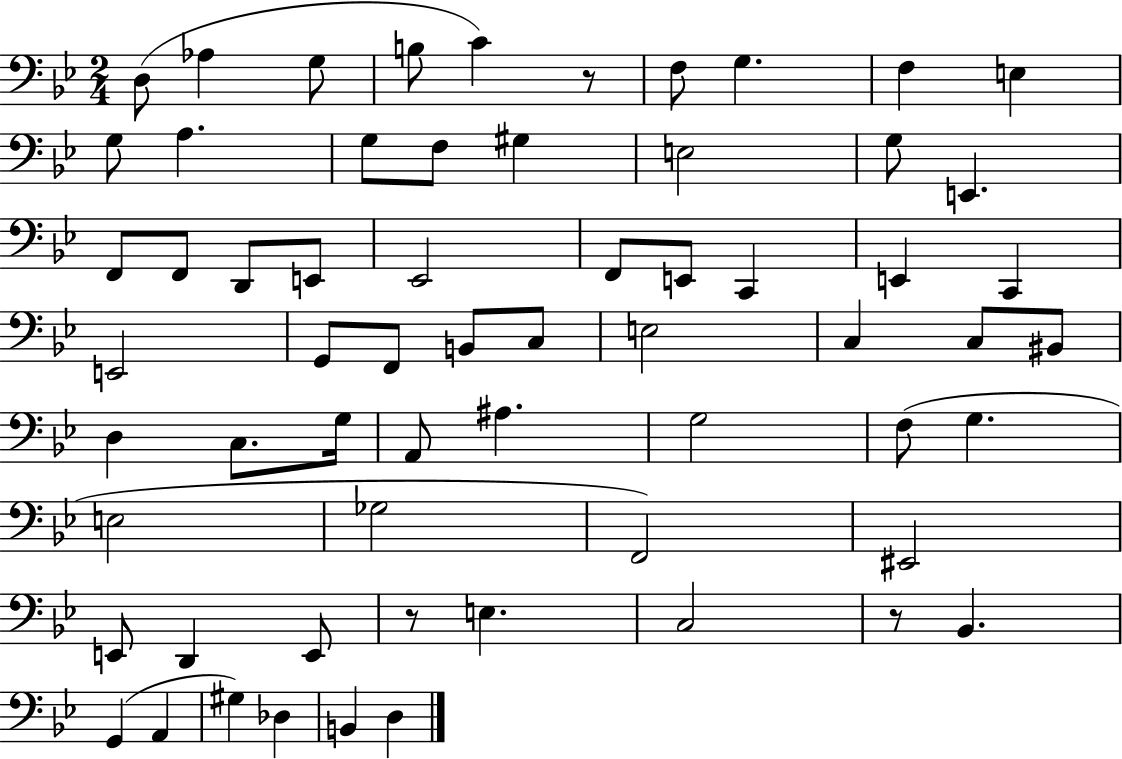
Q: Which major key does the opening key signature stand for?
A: Bb major